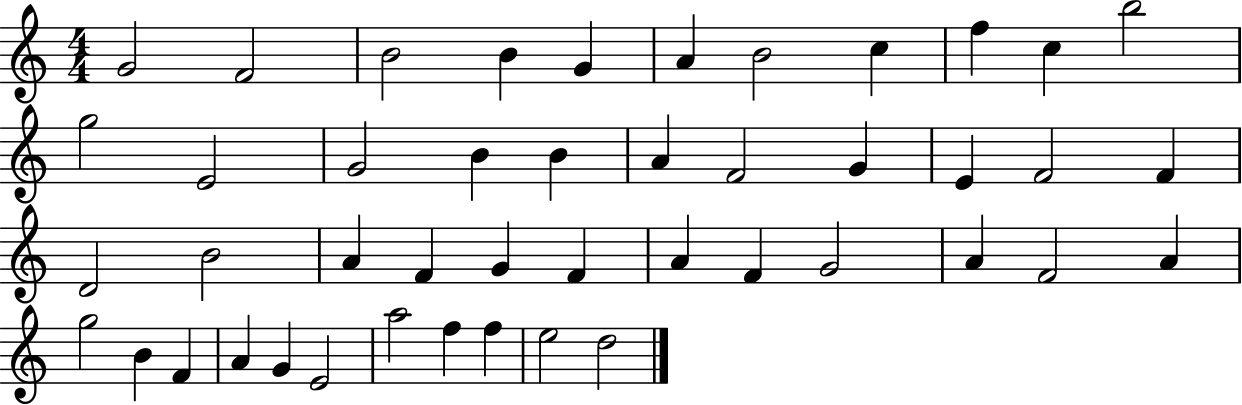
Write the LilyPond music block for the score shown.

{
  \clef treble
  \numericTimeSignature
  \time 4/4
  \key c \major
  g'2 f'2 | b'2 b'4 g'4 | a'4 b'2 c''4 | f''4 c''4 b''2 | \break g''2 e'2 | g'2 b'4 b'4 | a'4 f'2 g'4 | e'4 f'2 f'4 | \break d'2 b'2 | a'4 f'4 g'4 f'4 | a'4 f'4 g'2 | a'4 f'2 a'4 | \break g''2 b'4 f'4 | a'4 g'4 e'2 | a''2 f''4 f''4 | e''2 d''2 | \break \bar "|."
}